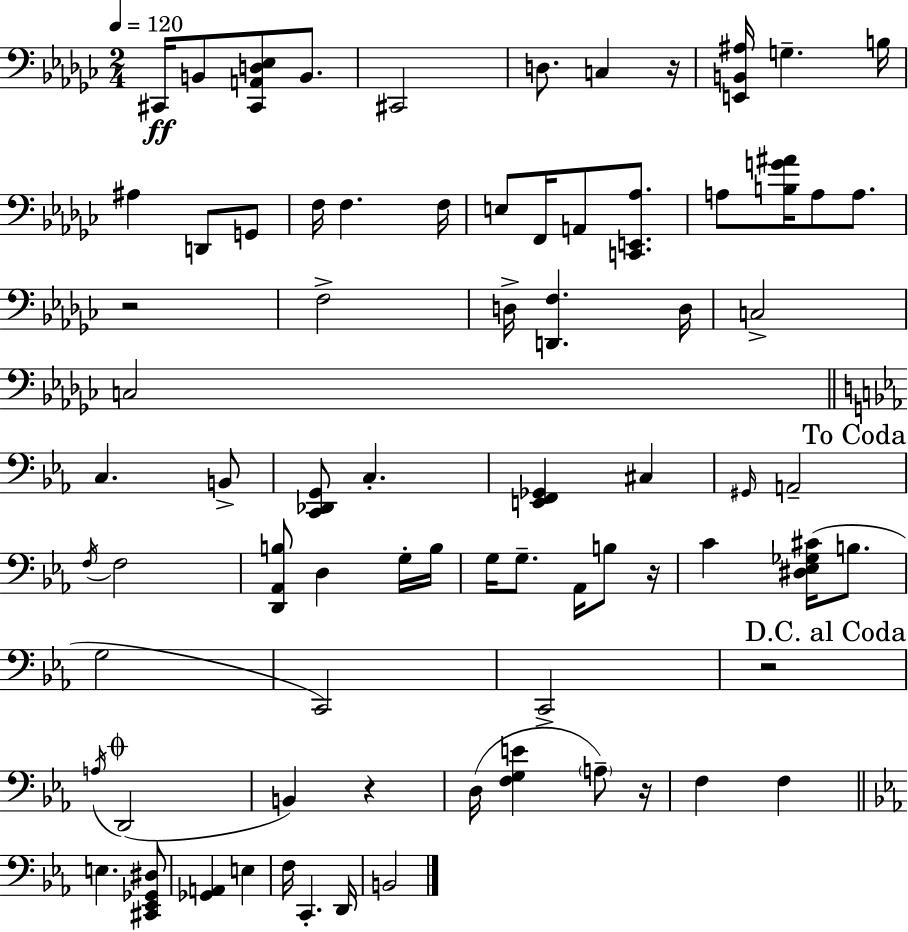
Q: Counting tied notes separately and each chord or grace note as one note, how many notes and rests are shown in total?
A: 76